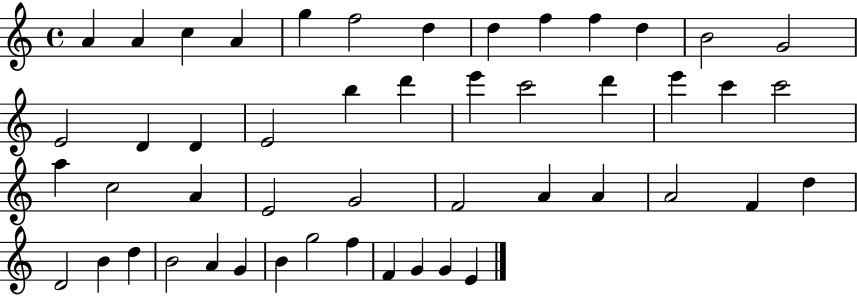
X:1
T:
M:C
L:1/8
K:C
A2 A2 c2 A2 | g2 f4 d2 | d2 f2 f2 d2 | B4 G4 |
E4 D2 D2 | E4 b2 d'2 | e'2 c'4 d'2 | e'2 c'2 c'4 |
a2 c4 A2 | E4 G4 | F4 A2 A2 | A4 F2 d2 |
D4 B2 d2 | B4 A2 G2 | B2 g4 f2 | F2 G2 G2 E2 |]